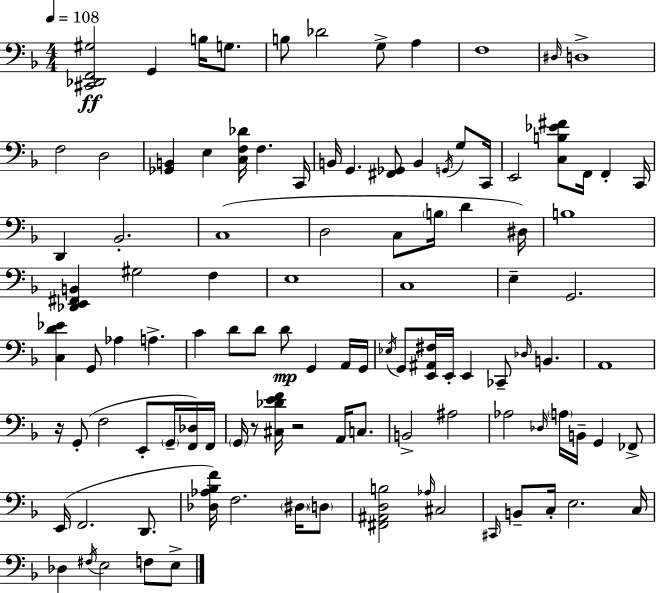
[C#2,Db2,F2,G#3]/h G2/q B3/s G3/e. B3/e Db4/h G3/e A3/q F3/w {D#3/s} D3/w F3/h D3/h [Gb2,B2]/q E3/q [C3,F3,Db4]/s F3/q. C2/s B2/s G2/q. [F#2,Gb2]/e B2/q {G2/s} G3/e C2/s E2/h [C3,B3,Eb4,F#4]/e F2/s F2/q C2/s D2/q Bb2/h. C3/w D3/h C3/e B3/s D4/q D#3/s B3/w [Db2,E2,F#2,B2]/q G#3/h F3/q E3/w C3/w E3/q G2/h. [C3,D4,Eb4]/q G2/e Ab3/q A3/q. C4/q D4/e D4/e D4/e G2/q A2/s G2/s {Eb3/s} G2/e [E2,A#2,F#3]/s E2/s E2/q Cb2/e {Db3/s} B2/q. A2/w R/s G2/e F3/h E2/e G2/s [F2,Db3]/s F2/s G2/s R/e [C#3,Db4,E4,F4]/s R/h A2/s C3/e. B2/h A#3/h Ab3/h {Db3/s} A3/s B2/s G2/q Fb2/e E2/s F2/h. D2/e. [Db3,Ab3,Bb3,F4]/s F3/h. D#3/s D3/e [F#2,A#2,D3,B3]/h {Ab3/s} C#3/h {C#2/s} B2/e C3/s E3/h. C3/s Db3/q {F#3/s} E3/h F3/e E3/e